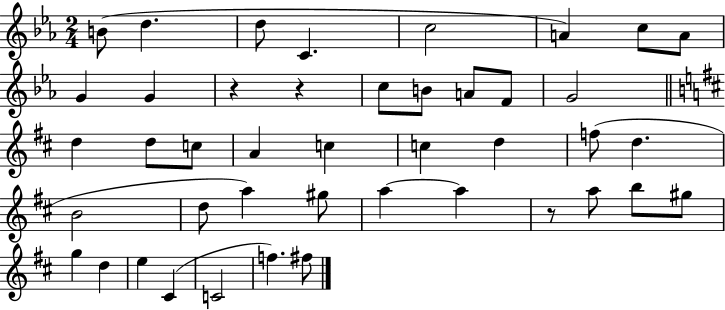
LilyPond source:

{
  \clef treble
  \numericTimeSignature
  \time 2/4
  \key ees \major
  b'8( d''4. | d''8 c'4. | c''2 | a'4) c''8 a'8 | \break g'4 g'4 | r4 r4 | c''8 b'8 a'8 f'8 | g'2 | \break \bar "||" \break \key d \major d''4 d''8 c''8 | a'4 c''4 | c''4 d''4 | f''8( d''4. | \break b'2 | d''8 a''4) gis''8 | a''4~ a''4 | r8 a''8 b''8 gis''8 | \break g''4 d''4 | e''4 cis'4( | c'2 | f''4.) fis''8 | \break \bar "|."
}